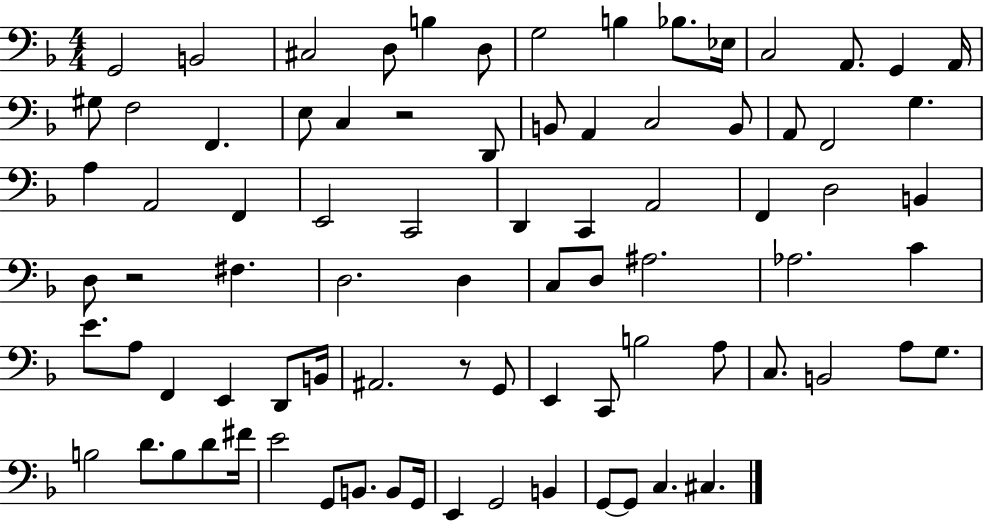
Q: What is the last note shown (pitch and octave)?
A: C#3